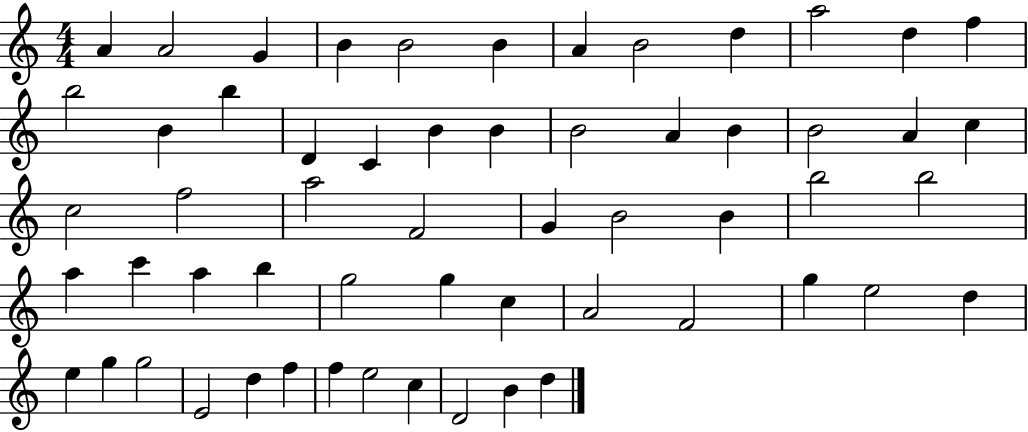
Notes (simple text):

A4/q A4/h G4/q B4/q B4/h B4/q A4/q B4/h D5/q A5/h D5/q F5/q B5/h B4/q B5/q D4/q C4/q B4/q B4/q B4/h A4/q B4/q B4/h A4/q C5/q C5/h F5/h A5/h F4/h G4/q B4/h B4/q B5/h B5/h A5/q C6/q A5/q B5/q G5/h G5/q C5/q A4/h F4/h G5/q E5/h D5/q E5/q G5/q G5/h E4/h D5/q F5/q F5/q E5/h C5/q D4/h B4/q D5/q